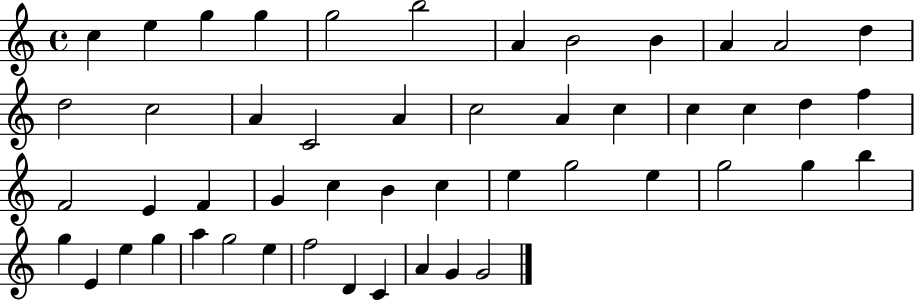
C5/q E5/q G5/q G5/q G5/h B5/h A4/q B4/h B4/q A4/q A4/h D5/q D5/h C5/h A4/q C4/h A4/q C5/h A4/q C5/q C5/q C5/q D5/q F5/q F4/h E4/q F4/q G4/q C5/q B4/q C5/q E5/q G5/h E5/q G5/h G5/q B5/q G5/q E4/q E5/q G5/q A5/q G5/h E5/q F5/h D4/q C4/q A4/q G4/q G4/h